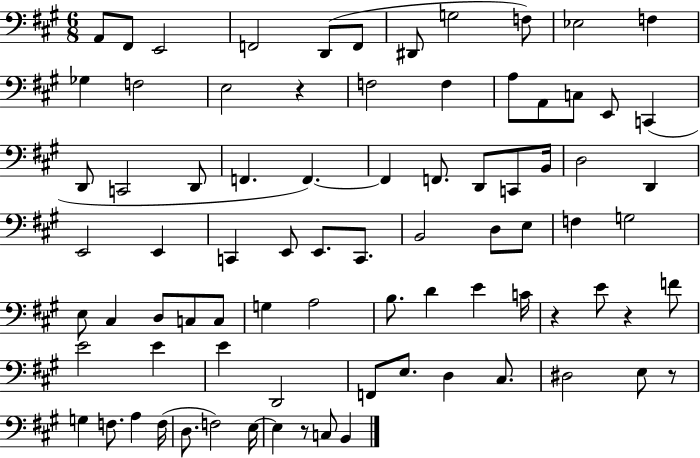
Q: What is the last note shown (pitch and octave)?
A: B2